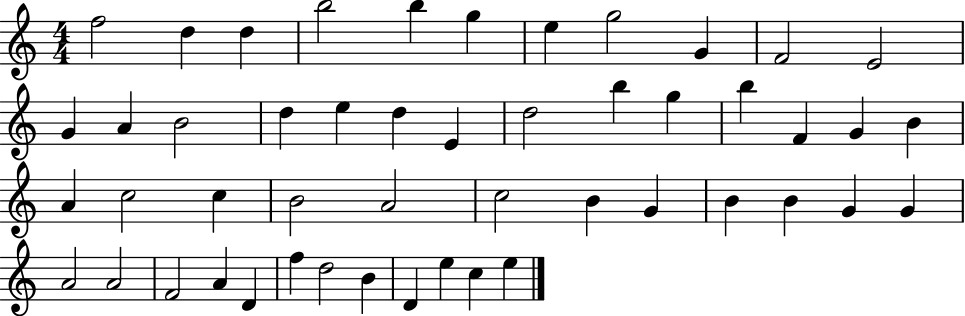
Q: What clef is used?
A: treble